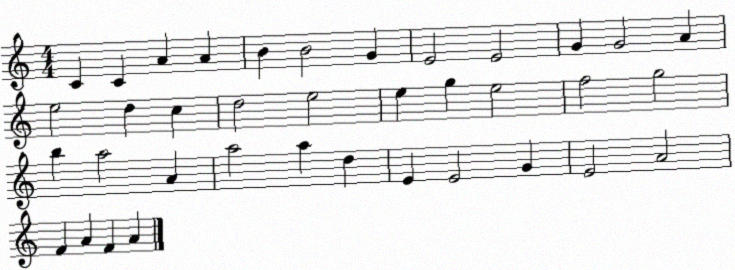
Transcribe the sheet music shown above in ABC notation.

X:1
T:
M:4/4
L:1/8
K:C
C2 C2 A2 A2 | B2 B4 G2 | E4 E4 | G2 G4 A2 |
e4 d2 c2 | d4 e4 | e2 g2 e4 | f4 g4 |
b2 a4 A2 | a4 a2 d2 | E2 E4 G2 | E4 A4 |
F2 A2 F2 A2 |]